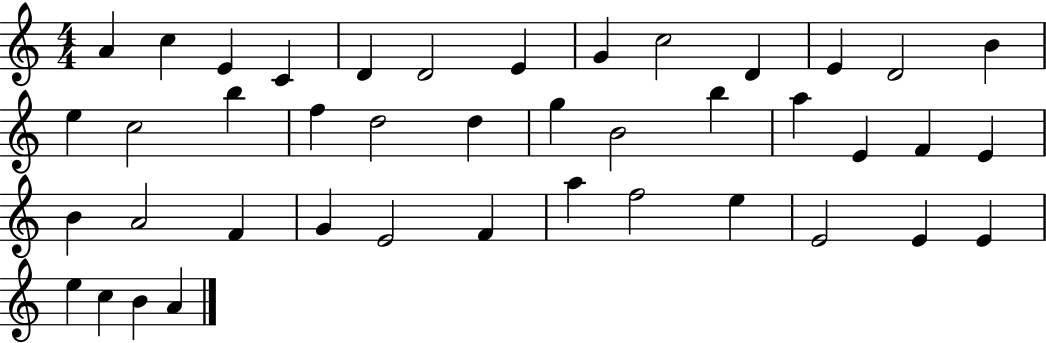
A4/q C5/q E4/q C4/q D4/q D4/h E4/q G4/q C5/h D4/q E4/q D4/h B4/q E5/q C5/h B5/q F5/q D5/h D5/q G5/q B4/h B5/q A5/q E4/q F4/q E4/q B4/q A4/h F4/q G4/q E4/h F4/q A5/q F5/h E5/q E4/h E4/q E4/q E5/q C5/q B4/q A4/q